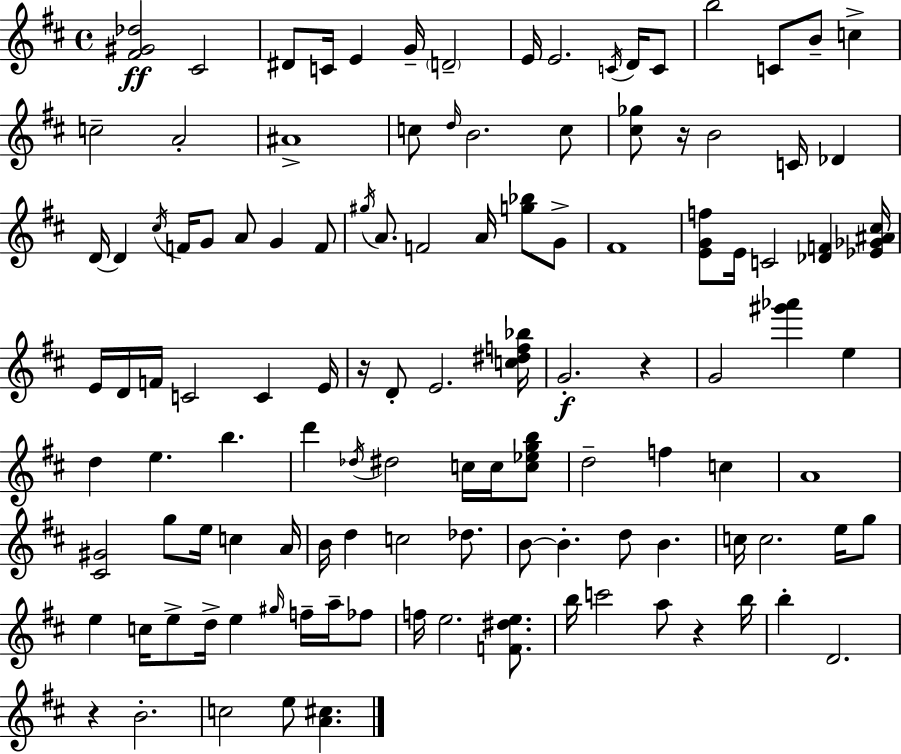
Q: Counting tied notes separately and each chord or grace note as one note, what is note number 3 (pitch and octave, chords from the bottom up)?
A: D#4